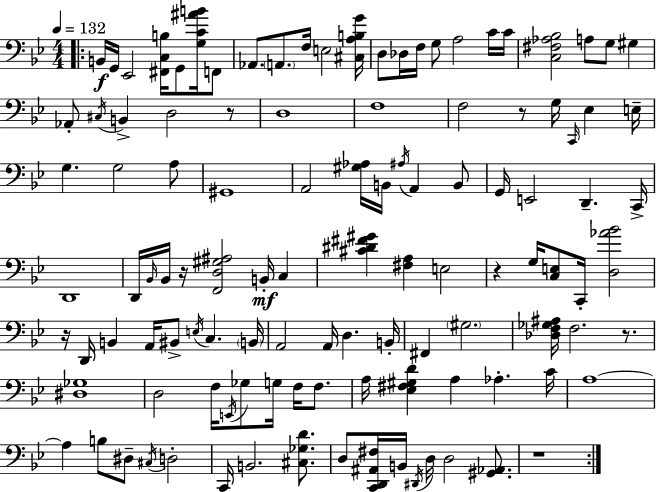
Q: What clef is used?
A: bass